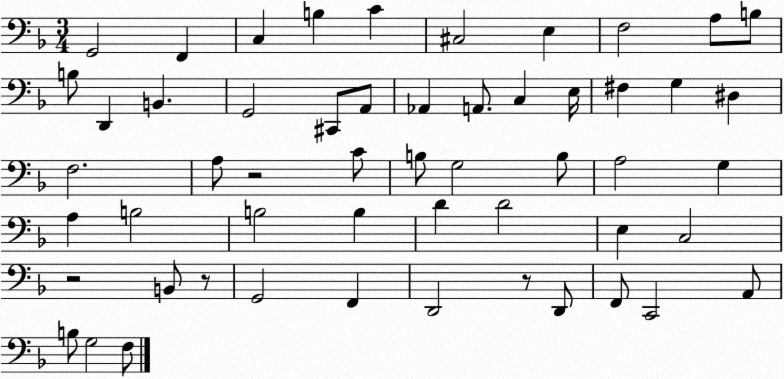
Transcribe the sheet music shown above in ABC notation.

X:1
T:
M:3/4
L:1/8
K:F clef=bass
G,,4 F,,2 | C,2 =B,2 C2 | ^C,4 E,2 | F,4 A, =B, |
=B, D,,2 =B,,3 | G,,4 ^C,, A,, | _A,,2 =A,,3/2 C,2 E,/2 | ^F,2 G,2 ^D,2 |
F,6 | A, z4 C | =B, G,4 =B, | A,4 G,2 |
A,2 =B,4 | =B,4 =B,2 | D2 D4 | E,2 C,4 |
z4 =B,, z | G,,4 F,,2 | D,,4 z D,, | F,, C,,4 A,, |
=B, G,4 F, |]